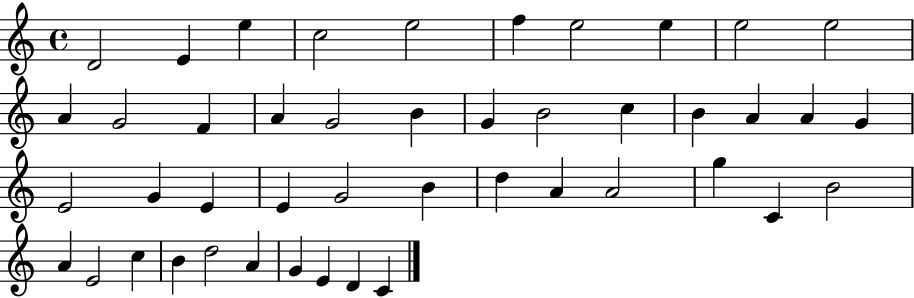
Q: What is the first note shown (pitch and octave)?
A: D4